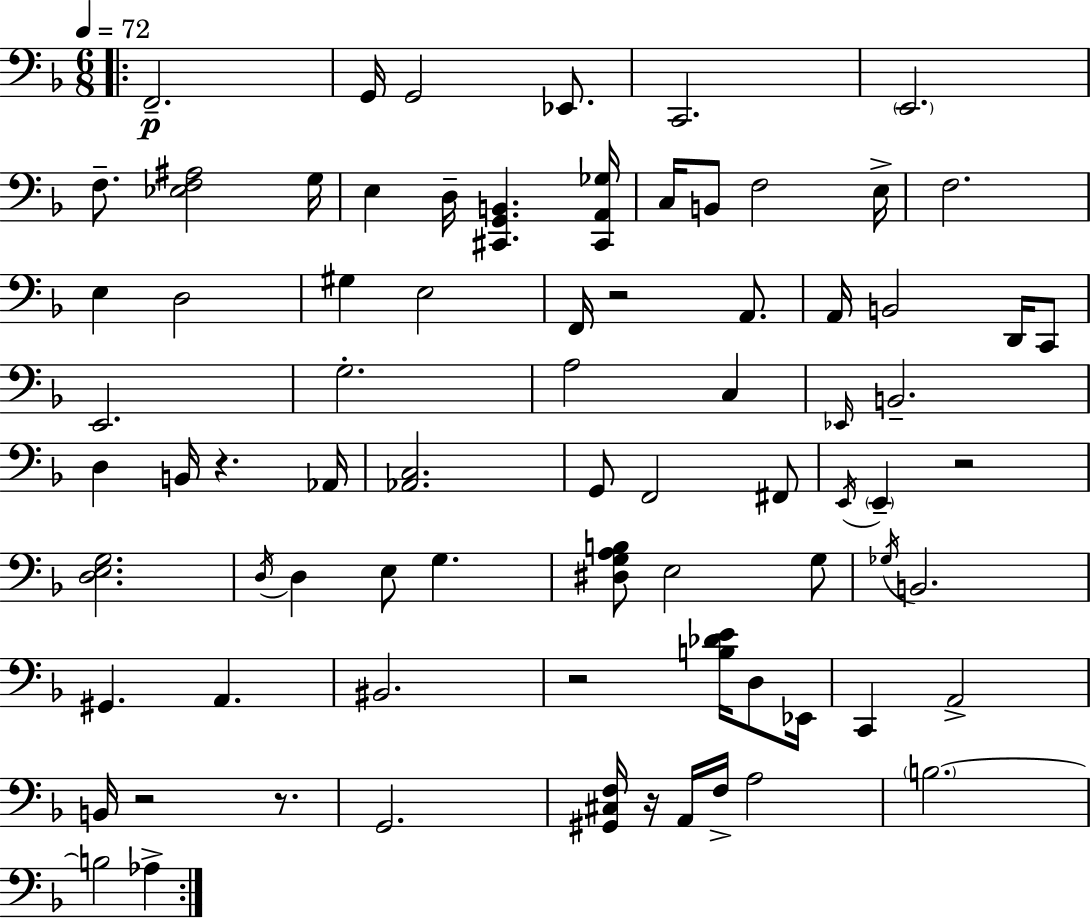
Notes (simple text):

F2/h. G2/s G2/h Eb2/e. C2/h. E2/h. F3/e. [Eb3,F3,A#3]/h G3/s E3/q D3/s [C#2,G2,B2]/q. [C#2,A2,Gb3]/s C3/s B2/e F3/h E3/s F3/h. E3/q D3/h G#3/q E3/h F2/s R/h A2/e. A2/s B2/h D2/s C2/e E2/h. G3/h. A3/h C3/q {Eb2/s} B2/h. D3/q B2/s R/q. Ab2/s [Ab2,C3]/h. G2/e F2/h F#2/e {E2/s} E2/q R/h [D3,E3,G3]/h. {D3/s} D3/q E3/e G3/q. [D#3,G3,A3,B3]/e E3/h G3/e {Gb3/s} B2/h. G#2/q. A2/q. B#2/h. R/h [B3,Db4,E4]/s D3/e Eb2/s C2/q A2/h B2/s R/h R/e. G2/h. [G#2,C#3,F3]/s R/s A2/s F3/s A3/h B3/h. B3/h Ab3/q